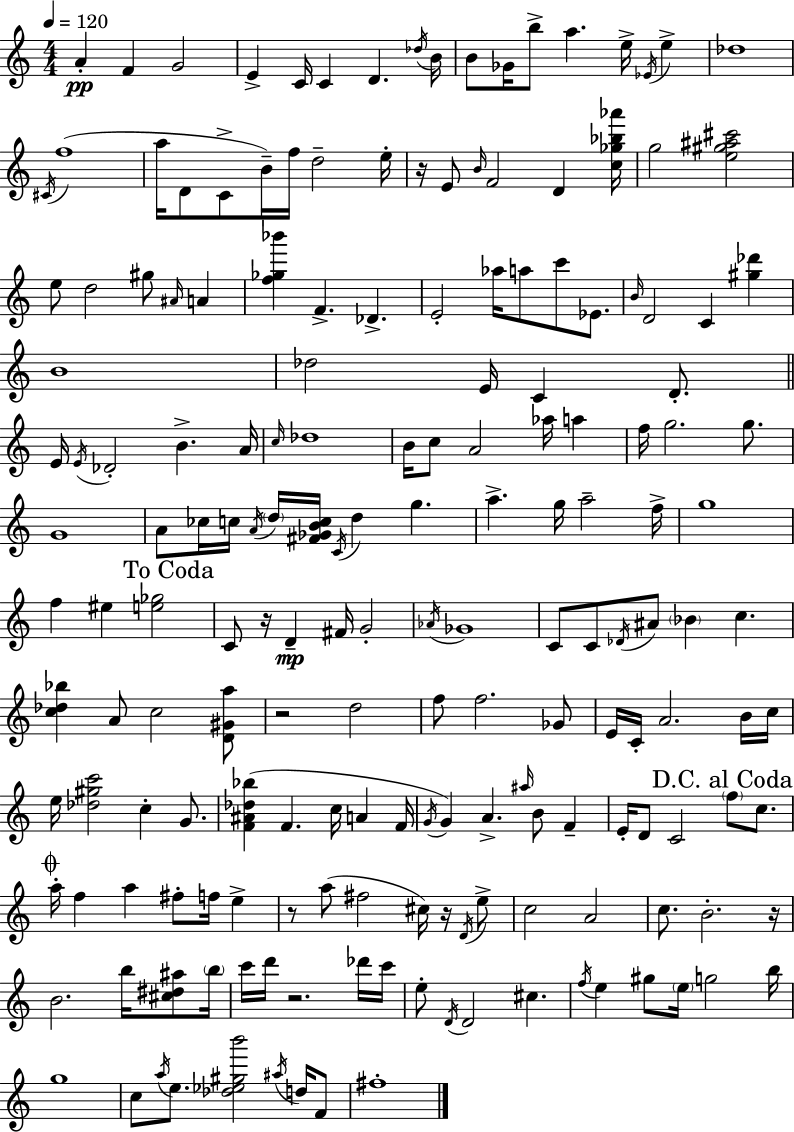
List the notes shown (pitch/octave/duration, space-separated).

A4/q F4/q G4/h E4/q C4/s C4/q D4/q. {Db5/s} B4/s B4/e Gb4/s B5/e A5/q. E5/s {Eb4/s} E5/q Db5/w {C#4/s} F5/w A5/s D4/e C4/e B4/s F5/s D5/h E5/s R/s E4/e {B4/s} F4/h D4/q [C5,Gb5,Bb5,Ab6]/s G5/h [E5,G#5,A#5,C#6]/h E5/e D5/h G#5/e {A#4/s} A4/q [F5,Gb5,Bb6]/q F4/q. Db4/q. E4/h Ab5/s A5/e C6/e Eb4/e. {B4/s} D4/h C4/q [G#5,Db6]/q B4/w Db5/h E4/s C4/q D4/e. E4/s {E4/s} Db4/h B4/q. A4/s {C5/s} Db5/w B4/s C5/e A4/h Ab5/s A5/q F5/s G5/h. G5/e. G4/w A4/e Cb5/s C5/s {A4/s} D5/s [F#4,Gb4,B4,C5]/s {C4/s} D5/q G5/q. A5/q. G5/s A5/h F5/s G5/w F5/q E#5/q [E5,Gb5]/h C4/e R/s D4/q F#4/s G4/h {Ab4/s} Gb4/w C4/e C4/e {Db4/s} A#4/e Bb4/q C5/q. [C5,Db5,Bb5]/q A4/e C5/h [D4,G#4,A5]/e R/h D5/h F5/e F5/h. Gb4/e E4/s C4/s A4/h. B4/s C5/s E5/s [Db5,G#5,C6]/h C5/q G4/e. [F4,A#4,Db5,Bb5]/q F4/q. C5/s A4/q F4/s {G4/s} G4/q A4/q. {A#5/s} B4/e F4/q E4/s D4/e C4/h F5/e C5/e. A5/s F5/q A5/q F#5/e F5/s E5/q R/e A5/e F#5/h C#5/s R/s {D4/s} E5/e C5/h A4/h C5/e. B4/h. R/s B4/h. B5/s [C#5,D#5,A#5]/e B5/s C6/s D6/s R/h. Db6/s C6/s E5/e {D4/s} D4/h C#5/q. {F5/s} E5/q G#5/e E5/s G5/h B5/s G5/w C5/e {A5/s} E5/e. [Db5,Eb5,G#5,B6]/h {A#5/s} D5/s F4/e F#5/w